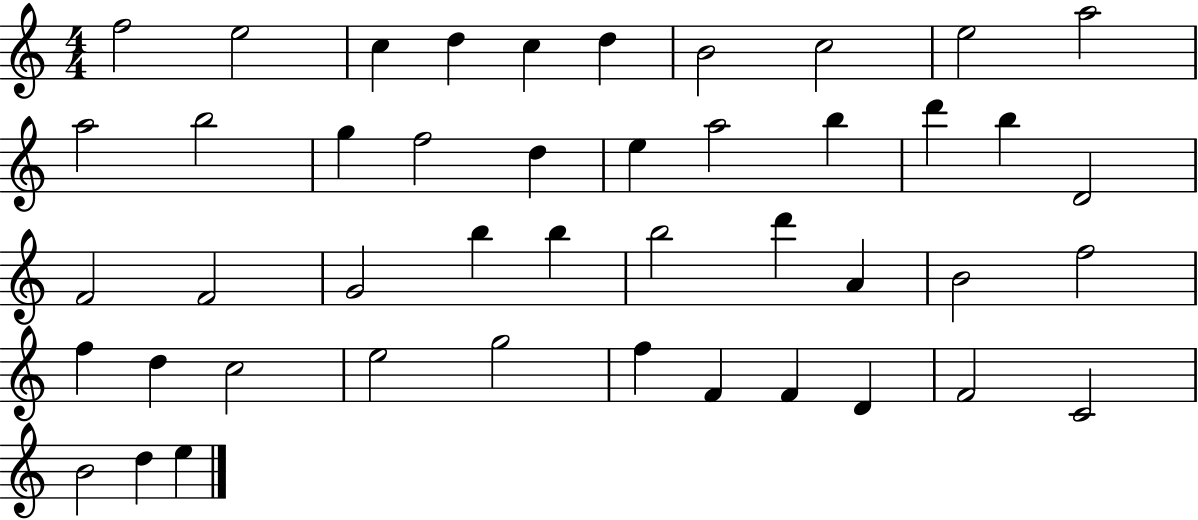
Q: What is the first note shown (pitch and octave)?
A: F5